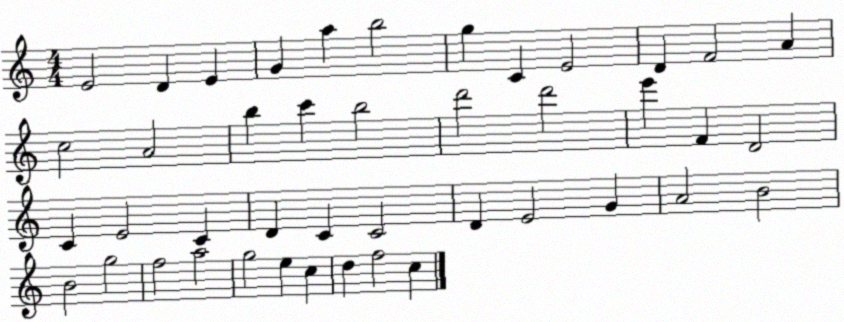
X:1
T:
M:4/4
L:1/8
K:C
E4 D2 E2 | G2 a2 b4 | g2 C2 E4 | D2 F4 A2 |
c4 A4 | b2 c'2 b4 | d'4 d'4 | e'2 F2 D4 |
C2 E4 C2 | D2 C2 C4 | D2 E4 G2 | A4 B4 |
B4 g4 | f4 a4 | g4 e2 c2 | d2 f4 c2 |]